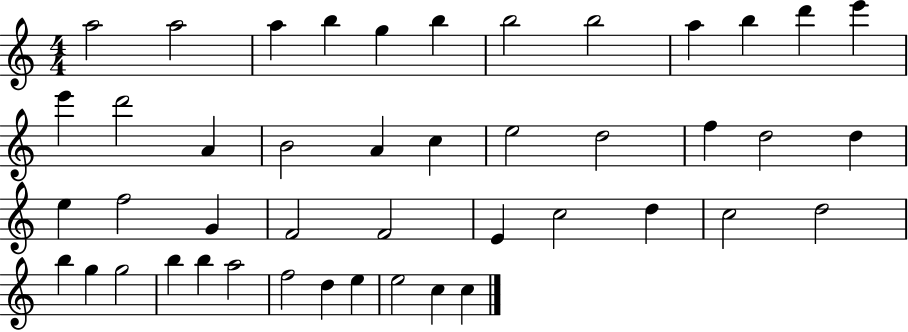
A5/h A5/h A5/q B5/q G5/q B5/q B5/h B5/h A5/q B5/q D6/q E6/q E6/q D6/h A4/q B4/h A4/q C5/q E5/h D5/h F5/q D5/h D5/q E5/q F5/h G4/q F4/h F4/h E4/q C5/h D5/q C5/h D5/h B5/q G5/q G5/h B5/q B5/q A5/h F5/h D5/q E5/q E5/h C5/q C5/q